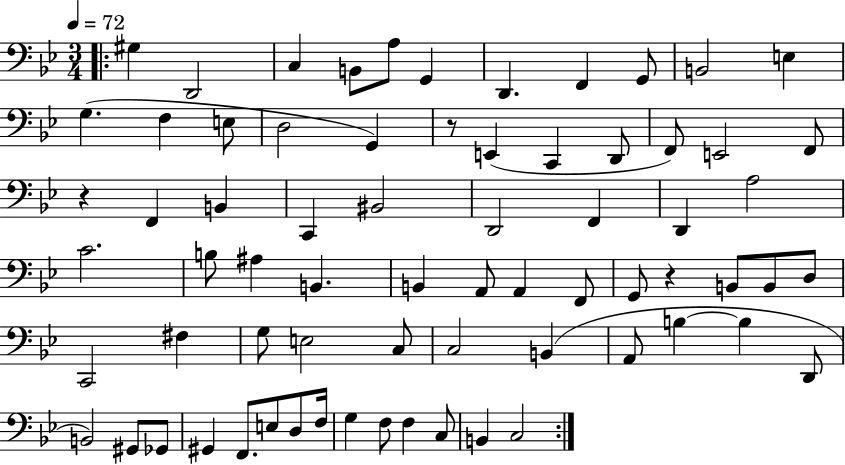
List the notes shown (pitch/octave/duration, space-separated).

G#3/q D2/h C3/q B2/e A3/e G2/q D2/q. F2/q G2/e B2/h E3/q G3/q. F3/q E3/e D3/h G2/q R/e E2/q C2/q D2/e F2/e E2/h F2/e R/q F2/q B2/q C2/q B#2/h D2/h F2/q D2/q A3/h C4/h. B3/e A#3/q B2/q. B2/q A2/e A2/q F2/e G2/e R/q B2/e B2/e D3/e C2/h F#3/q G3/e E3/h C3/e C3/h B2/q A2/e B3/q B3/q D2/e B2/h G#2/e Gb2/e G#2/q F2/e. E3/e D3/e F3/s G3/q F3/e F3/q C3/e B2/q C3/h